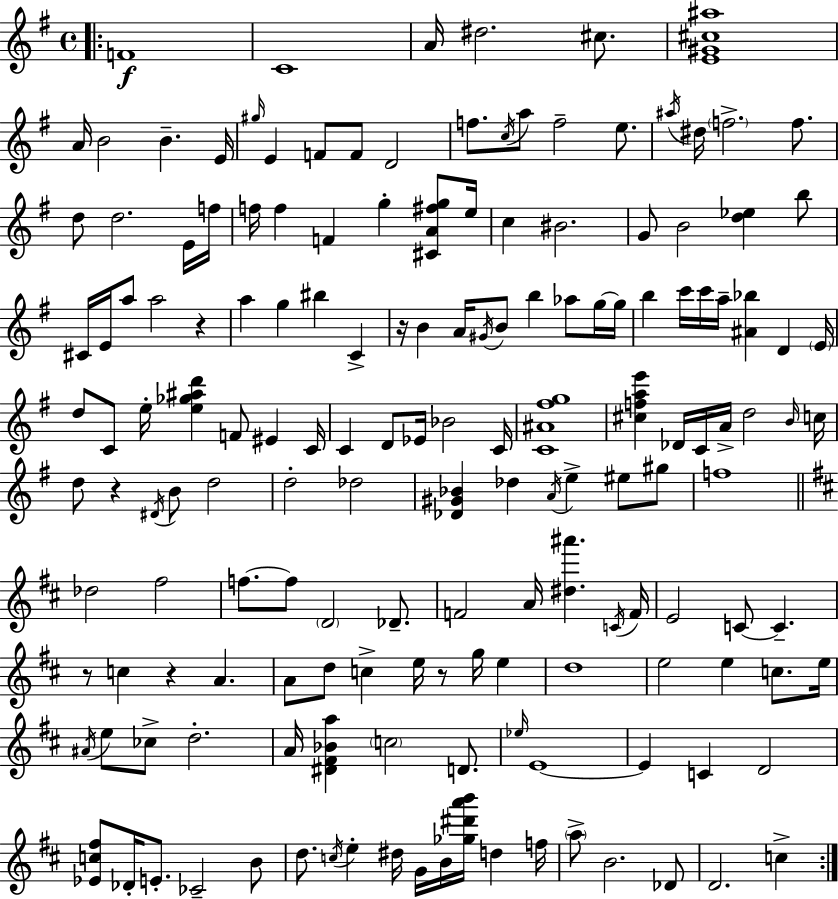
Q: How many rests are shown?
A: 6